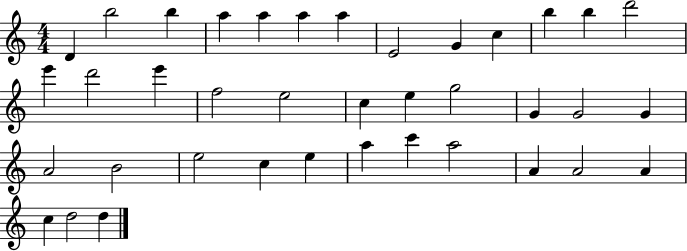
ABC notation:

X:1
T:
M:4/4
L:1/8
K:C
D2 b4 b2 | a2 a2 a2 a2 | E4 G2 c2 | b2 b2 d'4 |
e'2 d'4 e'2 | f4 e4 | c2 e2 g4 | G2 G4 G2 |
A4 B4 | e4 c2 e2 | a2 c'2 a4 | A2 A4 A2 |
c2 d4 d2 |]